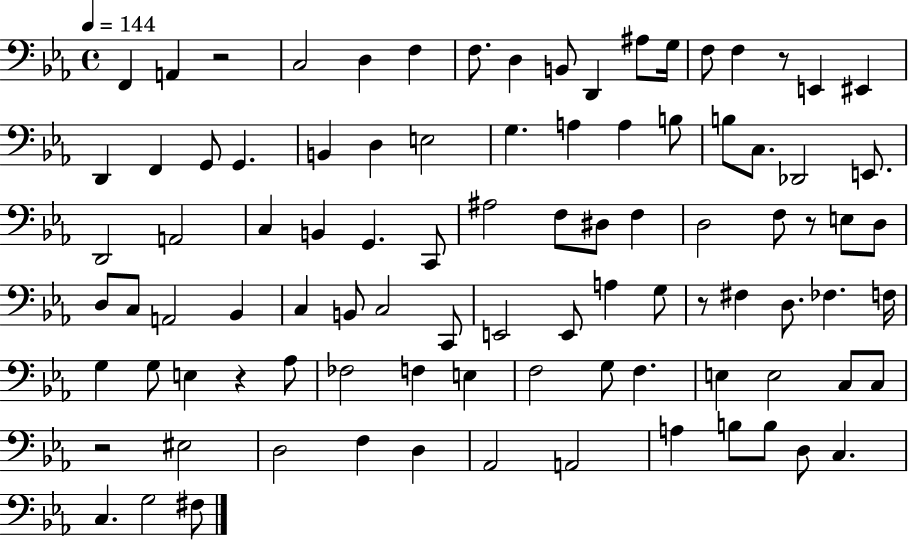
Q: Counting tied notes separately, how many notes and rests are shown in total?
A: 94